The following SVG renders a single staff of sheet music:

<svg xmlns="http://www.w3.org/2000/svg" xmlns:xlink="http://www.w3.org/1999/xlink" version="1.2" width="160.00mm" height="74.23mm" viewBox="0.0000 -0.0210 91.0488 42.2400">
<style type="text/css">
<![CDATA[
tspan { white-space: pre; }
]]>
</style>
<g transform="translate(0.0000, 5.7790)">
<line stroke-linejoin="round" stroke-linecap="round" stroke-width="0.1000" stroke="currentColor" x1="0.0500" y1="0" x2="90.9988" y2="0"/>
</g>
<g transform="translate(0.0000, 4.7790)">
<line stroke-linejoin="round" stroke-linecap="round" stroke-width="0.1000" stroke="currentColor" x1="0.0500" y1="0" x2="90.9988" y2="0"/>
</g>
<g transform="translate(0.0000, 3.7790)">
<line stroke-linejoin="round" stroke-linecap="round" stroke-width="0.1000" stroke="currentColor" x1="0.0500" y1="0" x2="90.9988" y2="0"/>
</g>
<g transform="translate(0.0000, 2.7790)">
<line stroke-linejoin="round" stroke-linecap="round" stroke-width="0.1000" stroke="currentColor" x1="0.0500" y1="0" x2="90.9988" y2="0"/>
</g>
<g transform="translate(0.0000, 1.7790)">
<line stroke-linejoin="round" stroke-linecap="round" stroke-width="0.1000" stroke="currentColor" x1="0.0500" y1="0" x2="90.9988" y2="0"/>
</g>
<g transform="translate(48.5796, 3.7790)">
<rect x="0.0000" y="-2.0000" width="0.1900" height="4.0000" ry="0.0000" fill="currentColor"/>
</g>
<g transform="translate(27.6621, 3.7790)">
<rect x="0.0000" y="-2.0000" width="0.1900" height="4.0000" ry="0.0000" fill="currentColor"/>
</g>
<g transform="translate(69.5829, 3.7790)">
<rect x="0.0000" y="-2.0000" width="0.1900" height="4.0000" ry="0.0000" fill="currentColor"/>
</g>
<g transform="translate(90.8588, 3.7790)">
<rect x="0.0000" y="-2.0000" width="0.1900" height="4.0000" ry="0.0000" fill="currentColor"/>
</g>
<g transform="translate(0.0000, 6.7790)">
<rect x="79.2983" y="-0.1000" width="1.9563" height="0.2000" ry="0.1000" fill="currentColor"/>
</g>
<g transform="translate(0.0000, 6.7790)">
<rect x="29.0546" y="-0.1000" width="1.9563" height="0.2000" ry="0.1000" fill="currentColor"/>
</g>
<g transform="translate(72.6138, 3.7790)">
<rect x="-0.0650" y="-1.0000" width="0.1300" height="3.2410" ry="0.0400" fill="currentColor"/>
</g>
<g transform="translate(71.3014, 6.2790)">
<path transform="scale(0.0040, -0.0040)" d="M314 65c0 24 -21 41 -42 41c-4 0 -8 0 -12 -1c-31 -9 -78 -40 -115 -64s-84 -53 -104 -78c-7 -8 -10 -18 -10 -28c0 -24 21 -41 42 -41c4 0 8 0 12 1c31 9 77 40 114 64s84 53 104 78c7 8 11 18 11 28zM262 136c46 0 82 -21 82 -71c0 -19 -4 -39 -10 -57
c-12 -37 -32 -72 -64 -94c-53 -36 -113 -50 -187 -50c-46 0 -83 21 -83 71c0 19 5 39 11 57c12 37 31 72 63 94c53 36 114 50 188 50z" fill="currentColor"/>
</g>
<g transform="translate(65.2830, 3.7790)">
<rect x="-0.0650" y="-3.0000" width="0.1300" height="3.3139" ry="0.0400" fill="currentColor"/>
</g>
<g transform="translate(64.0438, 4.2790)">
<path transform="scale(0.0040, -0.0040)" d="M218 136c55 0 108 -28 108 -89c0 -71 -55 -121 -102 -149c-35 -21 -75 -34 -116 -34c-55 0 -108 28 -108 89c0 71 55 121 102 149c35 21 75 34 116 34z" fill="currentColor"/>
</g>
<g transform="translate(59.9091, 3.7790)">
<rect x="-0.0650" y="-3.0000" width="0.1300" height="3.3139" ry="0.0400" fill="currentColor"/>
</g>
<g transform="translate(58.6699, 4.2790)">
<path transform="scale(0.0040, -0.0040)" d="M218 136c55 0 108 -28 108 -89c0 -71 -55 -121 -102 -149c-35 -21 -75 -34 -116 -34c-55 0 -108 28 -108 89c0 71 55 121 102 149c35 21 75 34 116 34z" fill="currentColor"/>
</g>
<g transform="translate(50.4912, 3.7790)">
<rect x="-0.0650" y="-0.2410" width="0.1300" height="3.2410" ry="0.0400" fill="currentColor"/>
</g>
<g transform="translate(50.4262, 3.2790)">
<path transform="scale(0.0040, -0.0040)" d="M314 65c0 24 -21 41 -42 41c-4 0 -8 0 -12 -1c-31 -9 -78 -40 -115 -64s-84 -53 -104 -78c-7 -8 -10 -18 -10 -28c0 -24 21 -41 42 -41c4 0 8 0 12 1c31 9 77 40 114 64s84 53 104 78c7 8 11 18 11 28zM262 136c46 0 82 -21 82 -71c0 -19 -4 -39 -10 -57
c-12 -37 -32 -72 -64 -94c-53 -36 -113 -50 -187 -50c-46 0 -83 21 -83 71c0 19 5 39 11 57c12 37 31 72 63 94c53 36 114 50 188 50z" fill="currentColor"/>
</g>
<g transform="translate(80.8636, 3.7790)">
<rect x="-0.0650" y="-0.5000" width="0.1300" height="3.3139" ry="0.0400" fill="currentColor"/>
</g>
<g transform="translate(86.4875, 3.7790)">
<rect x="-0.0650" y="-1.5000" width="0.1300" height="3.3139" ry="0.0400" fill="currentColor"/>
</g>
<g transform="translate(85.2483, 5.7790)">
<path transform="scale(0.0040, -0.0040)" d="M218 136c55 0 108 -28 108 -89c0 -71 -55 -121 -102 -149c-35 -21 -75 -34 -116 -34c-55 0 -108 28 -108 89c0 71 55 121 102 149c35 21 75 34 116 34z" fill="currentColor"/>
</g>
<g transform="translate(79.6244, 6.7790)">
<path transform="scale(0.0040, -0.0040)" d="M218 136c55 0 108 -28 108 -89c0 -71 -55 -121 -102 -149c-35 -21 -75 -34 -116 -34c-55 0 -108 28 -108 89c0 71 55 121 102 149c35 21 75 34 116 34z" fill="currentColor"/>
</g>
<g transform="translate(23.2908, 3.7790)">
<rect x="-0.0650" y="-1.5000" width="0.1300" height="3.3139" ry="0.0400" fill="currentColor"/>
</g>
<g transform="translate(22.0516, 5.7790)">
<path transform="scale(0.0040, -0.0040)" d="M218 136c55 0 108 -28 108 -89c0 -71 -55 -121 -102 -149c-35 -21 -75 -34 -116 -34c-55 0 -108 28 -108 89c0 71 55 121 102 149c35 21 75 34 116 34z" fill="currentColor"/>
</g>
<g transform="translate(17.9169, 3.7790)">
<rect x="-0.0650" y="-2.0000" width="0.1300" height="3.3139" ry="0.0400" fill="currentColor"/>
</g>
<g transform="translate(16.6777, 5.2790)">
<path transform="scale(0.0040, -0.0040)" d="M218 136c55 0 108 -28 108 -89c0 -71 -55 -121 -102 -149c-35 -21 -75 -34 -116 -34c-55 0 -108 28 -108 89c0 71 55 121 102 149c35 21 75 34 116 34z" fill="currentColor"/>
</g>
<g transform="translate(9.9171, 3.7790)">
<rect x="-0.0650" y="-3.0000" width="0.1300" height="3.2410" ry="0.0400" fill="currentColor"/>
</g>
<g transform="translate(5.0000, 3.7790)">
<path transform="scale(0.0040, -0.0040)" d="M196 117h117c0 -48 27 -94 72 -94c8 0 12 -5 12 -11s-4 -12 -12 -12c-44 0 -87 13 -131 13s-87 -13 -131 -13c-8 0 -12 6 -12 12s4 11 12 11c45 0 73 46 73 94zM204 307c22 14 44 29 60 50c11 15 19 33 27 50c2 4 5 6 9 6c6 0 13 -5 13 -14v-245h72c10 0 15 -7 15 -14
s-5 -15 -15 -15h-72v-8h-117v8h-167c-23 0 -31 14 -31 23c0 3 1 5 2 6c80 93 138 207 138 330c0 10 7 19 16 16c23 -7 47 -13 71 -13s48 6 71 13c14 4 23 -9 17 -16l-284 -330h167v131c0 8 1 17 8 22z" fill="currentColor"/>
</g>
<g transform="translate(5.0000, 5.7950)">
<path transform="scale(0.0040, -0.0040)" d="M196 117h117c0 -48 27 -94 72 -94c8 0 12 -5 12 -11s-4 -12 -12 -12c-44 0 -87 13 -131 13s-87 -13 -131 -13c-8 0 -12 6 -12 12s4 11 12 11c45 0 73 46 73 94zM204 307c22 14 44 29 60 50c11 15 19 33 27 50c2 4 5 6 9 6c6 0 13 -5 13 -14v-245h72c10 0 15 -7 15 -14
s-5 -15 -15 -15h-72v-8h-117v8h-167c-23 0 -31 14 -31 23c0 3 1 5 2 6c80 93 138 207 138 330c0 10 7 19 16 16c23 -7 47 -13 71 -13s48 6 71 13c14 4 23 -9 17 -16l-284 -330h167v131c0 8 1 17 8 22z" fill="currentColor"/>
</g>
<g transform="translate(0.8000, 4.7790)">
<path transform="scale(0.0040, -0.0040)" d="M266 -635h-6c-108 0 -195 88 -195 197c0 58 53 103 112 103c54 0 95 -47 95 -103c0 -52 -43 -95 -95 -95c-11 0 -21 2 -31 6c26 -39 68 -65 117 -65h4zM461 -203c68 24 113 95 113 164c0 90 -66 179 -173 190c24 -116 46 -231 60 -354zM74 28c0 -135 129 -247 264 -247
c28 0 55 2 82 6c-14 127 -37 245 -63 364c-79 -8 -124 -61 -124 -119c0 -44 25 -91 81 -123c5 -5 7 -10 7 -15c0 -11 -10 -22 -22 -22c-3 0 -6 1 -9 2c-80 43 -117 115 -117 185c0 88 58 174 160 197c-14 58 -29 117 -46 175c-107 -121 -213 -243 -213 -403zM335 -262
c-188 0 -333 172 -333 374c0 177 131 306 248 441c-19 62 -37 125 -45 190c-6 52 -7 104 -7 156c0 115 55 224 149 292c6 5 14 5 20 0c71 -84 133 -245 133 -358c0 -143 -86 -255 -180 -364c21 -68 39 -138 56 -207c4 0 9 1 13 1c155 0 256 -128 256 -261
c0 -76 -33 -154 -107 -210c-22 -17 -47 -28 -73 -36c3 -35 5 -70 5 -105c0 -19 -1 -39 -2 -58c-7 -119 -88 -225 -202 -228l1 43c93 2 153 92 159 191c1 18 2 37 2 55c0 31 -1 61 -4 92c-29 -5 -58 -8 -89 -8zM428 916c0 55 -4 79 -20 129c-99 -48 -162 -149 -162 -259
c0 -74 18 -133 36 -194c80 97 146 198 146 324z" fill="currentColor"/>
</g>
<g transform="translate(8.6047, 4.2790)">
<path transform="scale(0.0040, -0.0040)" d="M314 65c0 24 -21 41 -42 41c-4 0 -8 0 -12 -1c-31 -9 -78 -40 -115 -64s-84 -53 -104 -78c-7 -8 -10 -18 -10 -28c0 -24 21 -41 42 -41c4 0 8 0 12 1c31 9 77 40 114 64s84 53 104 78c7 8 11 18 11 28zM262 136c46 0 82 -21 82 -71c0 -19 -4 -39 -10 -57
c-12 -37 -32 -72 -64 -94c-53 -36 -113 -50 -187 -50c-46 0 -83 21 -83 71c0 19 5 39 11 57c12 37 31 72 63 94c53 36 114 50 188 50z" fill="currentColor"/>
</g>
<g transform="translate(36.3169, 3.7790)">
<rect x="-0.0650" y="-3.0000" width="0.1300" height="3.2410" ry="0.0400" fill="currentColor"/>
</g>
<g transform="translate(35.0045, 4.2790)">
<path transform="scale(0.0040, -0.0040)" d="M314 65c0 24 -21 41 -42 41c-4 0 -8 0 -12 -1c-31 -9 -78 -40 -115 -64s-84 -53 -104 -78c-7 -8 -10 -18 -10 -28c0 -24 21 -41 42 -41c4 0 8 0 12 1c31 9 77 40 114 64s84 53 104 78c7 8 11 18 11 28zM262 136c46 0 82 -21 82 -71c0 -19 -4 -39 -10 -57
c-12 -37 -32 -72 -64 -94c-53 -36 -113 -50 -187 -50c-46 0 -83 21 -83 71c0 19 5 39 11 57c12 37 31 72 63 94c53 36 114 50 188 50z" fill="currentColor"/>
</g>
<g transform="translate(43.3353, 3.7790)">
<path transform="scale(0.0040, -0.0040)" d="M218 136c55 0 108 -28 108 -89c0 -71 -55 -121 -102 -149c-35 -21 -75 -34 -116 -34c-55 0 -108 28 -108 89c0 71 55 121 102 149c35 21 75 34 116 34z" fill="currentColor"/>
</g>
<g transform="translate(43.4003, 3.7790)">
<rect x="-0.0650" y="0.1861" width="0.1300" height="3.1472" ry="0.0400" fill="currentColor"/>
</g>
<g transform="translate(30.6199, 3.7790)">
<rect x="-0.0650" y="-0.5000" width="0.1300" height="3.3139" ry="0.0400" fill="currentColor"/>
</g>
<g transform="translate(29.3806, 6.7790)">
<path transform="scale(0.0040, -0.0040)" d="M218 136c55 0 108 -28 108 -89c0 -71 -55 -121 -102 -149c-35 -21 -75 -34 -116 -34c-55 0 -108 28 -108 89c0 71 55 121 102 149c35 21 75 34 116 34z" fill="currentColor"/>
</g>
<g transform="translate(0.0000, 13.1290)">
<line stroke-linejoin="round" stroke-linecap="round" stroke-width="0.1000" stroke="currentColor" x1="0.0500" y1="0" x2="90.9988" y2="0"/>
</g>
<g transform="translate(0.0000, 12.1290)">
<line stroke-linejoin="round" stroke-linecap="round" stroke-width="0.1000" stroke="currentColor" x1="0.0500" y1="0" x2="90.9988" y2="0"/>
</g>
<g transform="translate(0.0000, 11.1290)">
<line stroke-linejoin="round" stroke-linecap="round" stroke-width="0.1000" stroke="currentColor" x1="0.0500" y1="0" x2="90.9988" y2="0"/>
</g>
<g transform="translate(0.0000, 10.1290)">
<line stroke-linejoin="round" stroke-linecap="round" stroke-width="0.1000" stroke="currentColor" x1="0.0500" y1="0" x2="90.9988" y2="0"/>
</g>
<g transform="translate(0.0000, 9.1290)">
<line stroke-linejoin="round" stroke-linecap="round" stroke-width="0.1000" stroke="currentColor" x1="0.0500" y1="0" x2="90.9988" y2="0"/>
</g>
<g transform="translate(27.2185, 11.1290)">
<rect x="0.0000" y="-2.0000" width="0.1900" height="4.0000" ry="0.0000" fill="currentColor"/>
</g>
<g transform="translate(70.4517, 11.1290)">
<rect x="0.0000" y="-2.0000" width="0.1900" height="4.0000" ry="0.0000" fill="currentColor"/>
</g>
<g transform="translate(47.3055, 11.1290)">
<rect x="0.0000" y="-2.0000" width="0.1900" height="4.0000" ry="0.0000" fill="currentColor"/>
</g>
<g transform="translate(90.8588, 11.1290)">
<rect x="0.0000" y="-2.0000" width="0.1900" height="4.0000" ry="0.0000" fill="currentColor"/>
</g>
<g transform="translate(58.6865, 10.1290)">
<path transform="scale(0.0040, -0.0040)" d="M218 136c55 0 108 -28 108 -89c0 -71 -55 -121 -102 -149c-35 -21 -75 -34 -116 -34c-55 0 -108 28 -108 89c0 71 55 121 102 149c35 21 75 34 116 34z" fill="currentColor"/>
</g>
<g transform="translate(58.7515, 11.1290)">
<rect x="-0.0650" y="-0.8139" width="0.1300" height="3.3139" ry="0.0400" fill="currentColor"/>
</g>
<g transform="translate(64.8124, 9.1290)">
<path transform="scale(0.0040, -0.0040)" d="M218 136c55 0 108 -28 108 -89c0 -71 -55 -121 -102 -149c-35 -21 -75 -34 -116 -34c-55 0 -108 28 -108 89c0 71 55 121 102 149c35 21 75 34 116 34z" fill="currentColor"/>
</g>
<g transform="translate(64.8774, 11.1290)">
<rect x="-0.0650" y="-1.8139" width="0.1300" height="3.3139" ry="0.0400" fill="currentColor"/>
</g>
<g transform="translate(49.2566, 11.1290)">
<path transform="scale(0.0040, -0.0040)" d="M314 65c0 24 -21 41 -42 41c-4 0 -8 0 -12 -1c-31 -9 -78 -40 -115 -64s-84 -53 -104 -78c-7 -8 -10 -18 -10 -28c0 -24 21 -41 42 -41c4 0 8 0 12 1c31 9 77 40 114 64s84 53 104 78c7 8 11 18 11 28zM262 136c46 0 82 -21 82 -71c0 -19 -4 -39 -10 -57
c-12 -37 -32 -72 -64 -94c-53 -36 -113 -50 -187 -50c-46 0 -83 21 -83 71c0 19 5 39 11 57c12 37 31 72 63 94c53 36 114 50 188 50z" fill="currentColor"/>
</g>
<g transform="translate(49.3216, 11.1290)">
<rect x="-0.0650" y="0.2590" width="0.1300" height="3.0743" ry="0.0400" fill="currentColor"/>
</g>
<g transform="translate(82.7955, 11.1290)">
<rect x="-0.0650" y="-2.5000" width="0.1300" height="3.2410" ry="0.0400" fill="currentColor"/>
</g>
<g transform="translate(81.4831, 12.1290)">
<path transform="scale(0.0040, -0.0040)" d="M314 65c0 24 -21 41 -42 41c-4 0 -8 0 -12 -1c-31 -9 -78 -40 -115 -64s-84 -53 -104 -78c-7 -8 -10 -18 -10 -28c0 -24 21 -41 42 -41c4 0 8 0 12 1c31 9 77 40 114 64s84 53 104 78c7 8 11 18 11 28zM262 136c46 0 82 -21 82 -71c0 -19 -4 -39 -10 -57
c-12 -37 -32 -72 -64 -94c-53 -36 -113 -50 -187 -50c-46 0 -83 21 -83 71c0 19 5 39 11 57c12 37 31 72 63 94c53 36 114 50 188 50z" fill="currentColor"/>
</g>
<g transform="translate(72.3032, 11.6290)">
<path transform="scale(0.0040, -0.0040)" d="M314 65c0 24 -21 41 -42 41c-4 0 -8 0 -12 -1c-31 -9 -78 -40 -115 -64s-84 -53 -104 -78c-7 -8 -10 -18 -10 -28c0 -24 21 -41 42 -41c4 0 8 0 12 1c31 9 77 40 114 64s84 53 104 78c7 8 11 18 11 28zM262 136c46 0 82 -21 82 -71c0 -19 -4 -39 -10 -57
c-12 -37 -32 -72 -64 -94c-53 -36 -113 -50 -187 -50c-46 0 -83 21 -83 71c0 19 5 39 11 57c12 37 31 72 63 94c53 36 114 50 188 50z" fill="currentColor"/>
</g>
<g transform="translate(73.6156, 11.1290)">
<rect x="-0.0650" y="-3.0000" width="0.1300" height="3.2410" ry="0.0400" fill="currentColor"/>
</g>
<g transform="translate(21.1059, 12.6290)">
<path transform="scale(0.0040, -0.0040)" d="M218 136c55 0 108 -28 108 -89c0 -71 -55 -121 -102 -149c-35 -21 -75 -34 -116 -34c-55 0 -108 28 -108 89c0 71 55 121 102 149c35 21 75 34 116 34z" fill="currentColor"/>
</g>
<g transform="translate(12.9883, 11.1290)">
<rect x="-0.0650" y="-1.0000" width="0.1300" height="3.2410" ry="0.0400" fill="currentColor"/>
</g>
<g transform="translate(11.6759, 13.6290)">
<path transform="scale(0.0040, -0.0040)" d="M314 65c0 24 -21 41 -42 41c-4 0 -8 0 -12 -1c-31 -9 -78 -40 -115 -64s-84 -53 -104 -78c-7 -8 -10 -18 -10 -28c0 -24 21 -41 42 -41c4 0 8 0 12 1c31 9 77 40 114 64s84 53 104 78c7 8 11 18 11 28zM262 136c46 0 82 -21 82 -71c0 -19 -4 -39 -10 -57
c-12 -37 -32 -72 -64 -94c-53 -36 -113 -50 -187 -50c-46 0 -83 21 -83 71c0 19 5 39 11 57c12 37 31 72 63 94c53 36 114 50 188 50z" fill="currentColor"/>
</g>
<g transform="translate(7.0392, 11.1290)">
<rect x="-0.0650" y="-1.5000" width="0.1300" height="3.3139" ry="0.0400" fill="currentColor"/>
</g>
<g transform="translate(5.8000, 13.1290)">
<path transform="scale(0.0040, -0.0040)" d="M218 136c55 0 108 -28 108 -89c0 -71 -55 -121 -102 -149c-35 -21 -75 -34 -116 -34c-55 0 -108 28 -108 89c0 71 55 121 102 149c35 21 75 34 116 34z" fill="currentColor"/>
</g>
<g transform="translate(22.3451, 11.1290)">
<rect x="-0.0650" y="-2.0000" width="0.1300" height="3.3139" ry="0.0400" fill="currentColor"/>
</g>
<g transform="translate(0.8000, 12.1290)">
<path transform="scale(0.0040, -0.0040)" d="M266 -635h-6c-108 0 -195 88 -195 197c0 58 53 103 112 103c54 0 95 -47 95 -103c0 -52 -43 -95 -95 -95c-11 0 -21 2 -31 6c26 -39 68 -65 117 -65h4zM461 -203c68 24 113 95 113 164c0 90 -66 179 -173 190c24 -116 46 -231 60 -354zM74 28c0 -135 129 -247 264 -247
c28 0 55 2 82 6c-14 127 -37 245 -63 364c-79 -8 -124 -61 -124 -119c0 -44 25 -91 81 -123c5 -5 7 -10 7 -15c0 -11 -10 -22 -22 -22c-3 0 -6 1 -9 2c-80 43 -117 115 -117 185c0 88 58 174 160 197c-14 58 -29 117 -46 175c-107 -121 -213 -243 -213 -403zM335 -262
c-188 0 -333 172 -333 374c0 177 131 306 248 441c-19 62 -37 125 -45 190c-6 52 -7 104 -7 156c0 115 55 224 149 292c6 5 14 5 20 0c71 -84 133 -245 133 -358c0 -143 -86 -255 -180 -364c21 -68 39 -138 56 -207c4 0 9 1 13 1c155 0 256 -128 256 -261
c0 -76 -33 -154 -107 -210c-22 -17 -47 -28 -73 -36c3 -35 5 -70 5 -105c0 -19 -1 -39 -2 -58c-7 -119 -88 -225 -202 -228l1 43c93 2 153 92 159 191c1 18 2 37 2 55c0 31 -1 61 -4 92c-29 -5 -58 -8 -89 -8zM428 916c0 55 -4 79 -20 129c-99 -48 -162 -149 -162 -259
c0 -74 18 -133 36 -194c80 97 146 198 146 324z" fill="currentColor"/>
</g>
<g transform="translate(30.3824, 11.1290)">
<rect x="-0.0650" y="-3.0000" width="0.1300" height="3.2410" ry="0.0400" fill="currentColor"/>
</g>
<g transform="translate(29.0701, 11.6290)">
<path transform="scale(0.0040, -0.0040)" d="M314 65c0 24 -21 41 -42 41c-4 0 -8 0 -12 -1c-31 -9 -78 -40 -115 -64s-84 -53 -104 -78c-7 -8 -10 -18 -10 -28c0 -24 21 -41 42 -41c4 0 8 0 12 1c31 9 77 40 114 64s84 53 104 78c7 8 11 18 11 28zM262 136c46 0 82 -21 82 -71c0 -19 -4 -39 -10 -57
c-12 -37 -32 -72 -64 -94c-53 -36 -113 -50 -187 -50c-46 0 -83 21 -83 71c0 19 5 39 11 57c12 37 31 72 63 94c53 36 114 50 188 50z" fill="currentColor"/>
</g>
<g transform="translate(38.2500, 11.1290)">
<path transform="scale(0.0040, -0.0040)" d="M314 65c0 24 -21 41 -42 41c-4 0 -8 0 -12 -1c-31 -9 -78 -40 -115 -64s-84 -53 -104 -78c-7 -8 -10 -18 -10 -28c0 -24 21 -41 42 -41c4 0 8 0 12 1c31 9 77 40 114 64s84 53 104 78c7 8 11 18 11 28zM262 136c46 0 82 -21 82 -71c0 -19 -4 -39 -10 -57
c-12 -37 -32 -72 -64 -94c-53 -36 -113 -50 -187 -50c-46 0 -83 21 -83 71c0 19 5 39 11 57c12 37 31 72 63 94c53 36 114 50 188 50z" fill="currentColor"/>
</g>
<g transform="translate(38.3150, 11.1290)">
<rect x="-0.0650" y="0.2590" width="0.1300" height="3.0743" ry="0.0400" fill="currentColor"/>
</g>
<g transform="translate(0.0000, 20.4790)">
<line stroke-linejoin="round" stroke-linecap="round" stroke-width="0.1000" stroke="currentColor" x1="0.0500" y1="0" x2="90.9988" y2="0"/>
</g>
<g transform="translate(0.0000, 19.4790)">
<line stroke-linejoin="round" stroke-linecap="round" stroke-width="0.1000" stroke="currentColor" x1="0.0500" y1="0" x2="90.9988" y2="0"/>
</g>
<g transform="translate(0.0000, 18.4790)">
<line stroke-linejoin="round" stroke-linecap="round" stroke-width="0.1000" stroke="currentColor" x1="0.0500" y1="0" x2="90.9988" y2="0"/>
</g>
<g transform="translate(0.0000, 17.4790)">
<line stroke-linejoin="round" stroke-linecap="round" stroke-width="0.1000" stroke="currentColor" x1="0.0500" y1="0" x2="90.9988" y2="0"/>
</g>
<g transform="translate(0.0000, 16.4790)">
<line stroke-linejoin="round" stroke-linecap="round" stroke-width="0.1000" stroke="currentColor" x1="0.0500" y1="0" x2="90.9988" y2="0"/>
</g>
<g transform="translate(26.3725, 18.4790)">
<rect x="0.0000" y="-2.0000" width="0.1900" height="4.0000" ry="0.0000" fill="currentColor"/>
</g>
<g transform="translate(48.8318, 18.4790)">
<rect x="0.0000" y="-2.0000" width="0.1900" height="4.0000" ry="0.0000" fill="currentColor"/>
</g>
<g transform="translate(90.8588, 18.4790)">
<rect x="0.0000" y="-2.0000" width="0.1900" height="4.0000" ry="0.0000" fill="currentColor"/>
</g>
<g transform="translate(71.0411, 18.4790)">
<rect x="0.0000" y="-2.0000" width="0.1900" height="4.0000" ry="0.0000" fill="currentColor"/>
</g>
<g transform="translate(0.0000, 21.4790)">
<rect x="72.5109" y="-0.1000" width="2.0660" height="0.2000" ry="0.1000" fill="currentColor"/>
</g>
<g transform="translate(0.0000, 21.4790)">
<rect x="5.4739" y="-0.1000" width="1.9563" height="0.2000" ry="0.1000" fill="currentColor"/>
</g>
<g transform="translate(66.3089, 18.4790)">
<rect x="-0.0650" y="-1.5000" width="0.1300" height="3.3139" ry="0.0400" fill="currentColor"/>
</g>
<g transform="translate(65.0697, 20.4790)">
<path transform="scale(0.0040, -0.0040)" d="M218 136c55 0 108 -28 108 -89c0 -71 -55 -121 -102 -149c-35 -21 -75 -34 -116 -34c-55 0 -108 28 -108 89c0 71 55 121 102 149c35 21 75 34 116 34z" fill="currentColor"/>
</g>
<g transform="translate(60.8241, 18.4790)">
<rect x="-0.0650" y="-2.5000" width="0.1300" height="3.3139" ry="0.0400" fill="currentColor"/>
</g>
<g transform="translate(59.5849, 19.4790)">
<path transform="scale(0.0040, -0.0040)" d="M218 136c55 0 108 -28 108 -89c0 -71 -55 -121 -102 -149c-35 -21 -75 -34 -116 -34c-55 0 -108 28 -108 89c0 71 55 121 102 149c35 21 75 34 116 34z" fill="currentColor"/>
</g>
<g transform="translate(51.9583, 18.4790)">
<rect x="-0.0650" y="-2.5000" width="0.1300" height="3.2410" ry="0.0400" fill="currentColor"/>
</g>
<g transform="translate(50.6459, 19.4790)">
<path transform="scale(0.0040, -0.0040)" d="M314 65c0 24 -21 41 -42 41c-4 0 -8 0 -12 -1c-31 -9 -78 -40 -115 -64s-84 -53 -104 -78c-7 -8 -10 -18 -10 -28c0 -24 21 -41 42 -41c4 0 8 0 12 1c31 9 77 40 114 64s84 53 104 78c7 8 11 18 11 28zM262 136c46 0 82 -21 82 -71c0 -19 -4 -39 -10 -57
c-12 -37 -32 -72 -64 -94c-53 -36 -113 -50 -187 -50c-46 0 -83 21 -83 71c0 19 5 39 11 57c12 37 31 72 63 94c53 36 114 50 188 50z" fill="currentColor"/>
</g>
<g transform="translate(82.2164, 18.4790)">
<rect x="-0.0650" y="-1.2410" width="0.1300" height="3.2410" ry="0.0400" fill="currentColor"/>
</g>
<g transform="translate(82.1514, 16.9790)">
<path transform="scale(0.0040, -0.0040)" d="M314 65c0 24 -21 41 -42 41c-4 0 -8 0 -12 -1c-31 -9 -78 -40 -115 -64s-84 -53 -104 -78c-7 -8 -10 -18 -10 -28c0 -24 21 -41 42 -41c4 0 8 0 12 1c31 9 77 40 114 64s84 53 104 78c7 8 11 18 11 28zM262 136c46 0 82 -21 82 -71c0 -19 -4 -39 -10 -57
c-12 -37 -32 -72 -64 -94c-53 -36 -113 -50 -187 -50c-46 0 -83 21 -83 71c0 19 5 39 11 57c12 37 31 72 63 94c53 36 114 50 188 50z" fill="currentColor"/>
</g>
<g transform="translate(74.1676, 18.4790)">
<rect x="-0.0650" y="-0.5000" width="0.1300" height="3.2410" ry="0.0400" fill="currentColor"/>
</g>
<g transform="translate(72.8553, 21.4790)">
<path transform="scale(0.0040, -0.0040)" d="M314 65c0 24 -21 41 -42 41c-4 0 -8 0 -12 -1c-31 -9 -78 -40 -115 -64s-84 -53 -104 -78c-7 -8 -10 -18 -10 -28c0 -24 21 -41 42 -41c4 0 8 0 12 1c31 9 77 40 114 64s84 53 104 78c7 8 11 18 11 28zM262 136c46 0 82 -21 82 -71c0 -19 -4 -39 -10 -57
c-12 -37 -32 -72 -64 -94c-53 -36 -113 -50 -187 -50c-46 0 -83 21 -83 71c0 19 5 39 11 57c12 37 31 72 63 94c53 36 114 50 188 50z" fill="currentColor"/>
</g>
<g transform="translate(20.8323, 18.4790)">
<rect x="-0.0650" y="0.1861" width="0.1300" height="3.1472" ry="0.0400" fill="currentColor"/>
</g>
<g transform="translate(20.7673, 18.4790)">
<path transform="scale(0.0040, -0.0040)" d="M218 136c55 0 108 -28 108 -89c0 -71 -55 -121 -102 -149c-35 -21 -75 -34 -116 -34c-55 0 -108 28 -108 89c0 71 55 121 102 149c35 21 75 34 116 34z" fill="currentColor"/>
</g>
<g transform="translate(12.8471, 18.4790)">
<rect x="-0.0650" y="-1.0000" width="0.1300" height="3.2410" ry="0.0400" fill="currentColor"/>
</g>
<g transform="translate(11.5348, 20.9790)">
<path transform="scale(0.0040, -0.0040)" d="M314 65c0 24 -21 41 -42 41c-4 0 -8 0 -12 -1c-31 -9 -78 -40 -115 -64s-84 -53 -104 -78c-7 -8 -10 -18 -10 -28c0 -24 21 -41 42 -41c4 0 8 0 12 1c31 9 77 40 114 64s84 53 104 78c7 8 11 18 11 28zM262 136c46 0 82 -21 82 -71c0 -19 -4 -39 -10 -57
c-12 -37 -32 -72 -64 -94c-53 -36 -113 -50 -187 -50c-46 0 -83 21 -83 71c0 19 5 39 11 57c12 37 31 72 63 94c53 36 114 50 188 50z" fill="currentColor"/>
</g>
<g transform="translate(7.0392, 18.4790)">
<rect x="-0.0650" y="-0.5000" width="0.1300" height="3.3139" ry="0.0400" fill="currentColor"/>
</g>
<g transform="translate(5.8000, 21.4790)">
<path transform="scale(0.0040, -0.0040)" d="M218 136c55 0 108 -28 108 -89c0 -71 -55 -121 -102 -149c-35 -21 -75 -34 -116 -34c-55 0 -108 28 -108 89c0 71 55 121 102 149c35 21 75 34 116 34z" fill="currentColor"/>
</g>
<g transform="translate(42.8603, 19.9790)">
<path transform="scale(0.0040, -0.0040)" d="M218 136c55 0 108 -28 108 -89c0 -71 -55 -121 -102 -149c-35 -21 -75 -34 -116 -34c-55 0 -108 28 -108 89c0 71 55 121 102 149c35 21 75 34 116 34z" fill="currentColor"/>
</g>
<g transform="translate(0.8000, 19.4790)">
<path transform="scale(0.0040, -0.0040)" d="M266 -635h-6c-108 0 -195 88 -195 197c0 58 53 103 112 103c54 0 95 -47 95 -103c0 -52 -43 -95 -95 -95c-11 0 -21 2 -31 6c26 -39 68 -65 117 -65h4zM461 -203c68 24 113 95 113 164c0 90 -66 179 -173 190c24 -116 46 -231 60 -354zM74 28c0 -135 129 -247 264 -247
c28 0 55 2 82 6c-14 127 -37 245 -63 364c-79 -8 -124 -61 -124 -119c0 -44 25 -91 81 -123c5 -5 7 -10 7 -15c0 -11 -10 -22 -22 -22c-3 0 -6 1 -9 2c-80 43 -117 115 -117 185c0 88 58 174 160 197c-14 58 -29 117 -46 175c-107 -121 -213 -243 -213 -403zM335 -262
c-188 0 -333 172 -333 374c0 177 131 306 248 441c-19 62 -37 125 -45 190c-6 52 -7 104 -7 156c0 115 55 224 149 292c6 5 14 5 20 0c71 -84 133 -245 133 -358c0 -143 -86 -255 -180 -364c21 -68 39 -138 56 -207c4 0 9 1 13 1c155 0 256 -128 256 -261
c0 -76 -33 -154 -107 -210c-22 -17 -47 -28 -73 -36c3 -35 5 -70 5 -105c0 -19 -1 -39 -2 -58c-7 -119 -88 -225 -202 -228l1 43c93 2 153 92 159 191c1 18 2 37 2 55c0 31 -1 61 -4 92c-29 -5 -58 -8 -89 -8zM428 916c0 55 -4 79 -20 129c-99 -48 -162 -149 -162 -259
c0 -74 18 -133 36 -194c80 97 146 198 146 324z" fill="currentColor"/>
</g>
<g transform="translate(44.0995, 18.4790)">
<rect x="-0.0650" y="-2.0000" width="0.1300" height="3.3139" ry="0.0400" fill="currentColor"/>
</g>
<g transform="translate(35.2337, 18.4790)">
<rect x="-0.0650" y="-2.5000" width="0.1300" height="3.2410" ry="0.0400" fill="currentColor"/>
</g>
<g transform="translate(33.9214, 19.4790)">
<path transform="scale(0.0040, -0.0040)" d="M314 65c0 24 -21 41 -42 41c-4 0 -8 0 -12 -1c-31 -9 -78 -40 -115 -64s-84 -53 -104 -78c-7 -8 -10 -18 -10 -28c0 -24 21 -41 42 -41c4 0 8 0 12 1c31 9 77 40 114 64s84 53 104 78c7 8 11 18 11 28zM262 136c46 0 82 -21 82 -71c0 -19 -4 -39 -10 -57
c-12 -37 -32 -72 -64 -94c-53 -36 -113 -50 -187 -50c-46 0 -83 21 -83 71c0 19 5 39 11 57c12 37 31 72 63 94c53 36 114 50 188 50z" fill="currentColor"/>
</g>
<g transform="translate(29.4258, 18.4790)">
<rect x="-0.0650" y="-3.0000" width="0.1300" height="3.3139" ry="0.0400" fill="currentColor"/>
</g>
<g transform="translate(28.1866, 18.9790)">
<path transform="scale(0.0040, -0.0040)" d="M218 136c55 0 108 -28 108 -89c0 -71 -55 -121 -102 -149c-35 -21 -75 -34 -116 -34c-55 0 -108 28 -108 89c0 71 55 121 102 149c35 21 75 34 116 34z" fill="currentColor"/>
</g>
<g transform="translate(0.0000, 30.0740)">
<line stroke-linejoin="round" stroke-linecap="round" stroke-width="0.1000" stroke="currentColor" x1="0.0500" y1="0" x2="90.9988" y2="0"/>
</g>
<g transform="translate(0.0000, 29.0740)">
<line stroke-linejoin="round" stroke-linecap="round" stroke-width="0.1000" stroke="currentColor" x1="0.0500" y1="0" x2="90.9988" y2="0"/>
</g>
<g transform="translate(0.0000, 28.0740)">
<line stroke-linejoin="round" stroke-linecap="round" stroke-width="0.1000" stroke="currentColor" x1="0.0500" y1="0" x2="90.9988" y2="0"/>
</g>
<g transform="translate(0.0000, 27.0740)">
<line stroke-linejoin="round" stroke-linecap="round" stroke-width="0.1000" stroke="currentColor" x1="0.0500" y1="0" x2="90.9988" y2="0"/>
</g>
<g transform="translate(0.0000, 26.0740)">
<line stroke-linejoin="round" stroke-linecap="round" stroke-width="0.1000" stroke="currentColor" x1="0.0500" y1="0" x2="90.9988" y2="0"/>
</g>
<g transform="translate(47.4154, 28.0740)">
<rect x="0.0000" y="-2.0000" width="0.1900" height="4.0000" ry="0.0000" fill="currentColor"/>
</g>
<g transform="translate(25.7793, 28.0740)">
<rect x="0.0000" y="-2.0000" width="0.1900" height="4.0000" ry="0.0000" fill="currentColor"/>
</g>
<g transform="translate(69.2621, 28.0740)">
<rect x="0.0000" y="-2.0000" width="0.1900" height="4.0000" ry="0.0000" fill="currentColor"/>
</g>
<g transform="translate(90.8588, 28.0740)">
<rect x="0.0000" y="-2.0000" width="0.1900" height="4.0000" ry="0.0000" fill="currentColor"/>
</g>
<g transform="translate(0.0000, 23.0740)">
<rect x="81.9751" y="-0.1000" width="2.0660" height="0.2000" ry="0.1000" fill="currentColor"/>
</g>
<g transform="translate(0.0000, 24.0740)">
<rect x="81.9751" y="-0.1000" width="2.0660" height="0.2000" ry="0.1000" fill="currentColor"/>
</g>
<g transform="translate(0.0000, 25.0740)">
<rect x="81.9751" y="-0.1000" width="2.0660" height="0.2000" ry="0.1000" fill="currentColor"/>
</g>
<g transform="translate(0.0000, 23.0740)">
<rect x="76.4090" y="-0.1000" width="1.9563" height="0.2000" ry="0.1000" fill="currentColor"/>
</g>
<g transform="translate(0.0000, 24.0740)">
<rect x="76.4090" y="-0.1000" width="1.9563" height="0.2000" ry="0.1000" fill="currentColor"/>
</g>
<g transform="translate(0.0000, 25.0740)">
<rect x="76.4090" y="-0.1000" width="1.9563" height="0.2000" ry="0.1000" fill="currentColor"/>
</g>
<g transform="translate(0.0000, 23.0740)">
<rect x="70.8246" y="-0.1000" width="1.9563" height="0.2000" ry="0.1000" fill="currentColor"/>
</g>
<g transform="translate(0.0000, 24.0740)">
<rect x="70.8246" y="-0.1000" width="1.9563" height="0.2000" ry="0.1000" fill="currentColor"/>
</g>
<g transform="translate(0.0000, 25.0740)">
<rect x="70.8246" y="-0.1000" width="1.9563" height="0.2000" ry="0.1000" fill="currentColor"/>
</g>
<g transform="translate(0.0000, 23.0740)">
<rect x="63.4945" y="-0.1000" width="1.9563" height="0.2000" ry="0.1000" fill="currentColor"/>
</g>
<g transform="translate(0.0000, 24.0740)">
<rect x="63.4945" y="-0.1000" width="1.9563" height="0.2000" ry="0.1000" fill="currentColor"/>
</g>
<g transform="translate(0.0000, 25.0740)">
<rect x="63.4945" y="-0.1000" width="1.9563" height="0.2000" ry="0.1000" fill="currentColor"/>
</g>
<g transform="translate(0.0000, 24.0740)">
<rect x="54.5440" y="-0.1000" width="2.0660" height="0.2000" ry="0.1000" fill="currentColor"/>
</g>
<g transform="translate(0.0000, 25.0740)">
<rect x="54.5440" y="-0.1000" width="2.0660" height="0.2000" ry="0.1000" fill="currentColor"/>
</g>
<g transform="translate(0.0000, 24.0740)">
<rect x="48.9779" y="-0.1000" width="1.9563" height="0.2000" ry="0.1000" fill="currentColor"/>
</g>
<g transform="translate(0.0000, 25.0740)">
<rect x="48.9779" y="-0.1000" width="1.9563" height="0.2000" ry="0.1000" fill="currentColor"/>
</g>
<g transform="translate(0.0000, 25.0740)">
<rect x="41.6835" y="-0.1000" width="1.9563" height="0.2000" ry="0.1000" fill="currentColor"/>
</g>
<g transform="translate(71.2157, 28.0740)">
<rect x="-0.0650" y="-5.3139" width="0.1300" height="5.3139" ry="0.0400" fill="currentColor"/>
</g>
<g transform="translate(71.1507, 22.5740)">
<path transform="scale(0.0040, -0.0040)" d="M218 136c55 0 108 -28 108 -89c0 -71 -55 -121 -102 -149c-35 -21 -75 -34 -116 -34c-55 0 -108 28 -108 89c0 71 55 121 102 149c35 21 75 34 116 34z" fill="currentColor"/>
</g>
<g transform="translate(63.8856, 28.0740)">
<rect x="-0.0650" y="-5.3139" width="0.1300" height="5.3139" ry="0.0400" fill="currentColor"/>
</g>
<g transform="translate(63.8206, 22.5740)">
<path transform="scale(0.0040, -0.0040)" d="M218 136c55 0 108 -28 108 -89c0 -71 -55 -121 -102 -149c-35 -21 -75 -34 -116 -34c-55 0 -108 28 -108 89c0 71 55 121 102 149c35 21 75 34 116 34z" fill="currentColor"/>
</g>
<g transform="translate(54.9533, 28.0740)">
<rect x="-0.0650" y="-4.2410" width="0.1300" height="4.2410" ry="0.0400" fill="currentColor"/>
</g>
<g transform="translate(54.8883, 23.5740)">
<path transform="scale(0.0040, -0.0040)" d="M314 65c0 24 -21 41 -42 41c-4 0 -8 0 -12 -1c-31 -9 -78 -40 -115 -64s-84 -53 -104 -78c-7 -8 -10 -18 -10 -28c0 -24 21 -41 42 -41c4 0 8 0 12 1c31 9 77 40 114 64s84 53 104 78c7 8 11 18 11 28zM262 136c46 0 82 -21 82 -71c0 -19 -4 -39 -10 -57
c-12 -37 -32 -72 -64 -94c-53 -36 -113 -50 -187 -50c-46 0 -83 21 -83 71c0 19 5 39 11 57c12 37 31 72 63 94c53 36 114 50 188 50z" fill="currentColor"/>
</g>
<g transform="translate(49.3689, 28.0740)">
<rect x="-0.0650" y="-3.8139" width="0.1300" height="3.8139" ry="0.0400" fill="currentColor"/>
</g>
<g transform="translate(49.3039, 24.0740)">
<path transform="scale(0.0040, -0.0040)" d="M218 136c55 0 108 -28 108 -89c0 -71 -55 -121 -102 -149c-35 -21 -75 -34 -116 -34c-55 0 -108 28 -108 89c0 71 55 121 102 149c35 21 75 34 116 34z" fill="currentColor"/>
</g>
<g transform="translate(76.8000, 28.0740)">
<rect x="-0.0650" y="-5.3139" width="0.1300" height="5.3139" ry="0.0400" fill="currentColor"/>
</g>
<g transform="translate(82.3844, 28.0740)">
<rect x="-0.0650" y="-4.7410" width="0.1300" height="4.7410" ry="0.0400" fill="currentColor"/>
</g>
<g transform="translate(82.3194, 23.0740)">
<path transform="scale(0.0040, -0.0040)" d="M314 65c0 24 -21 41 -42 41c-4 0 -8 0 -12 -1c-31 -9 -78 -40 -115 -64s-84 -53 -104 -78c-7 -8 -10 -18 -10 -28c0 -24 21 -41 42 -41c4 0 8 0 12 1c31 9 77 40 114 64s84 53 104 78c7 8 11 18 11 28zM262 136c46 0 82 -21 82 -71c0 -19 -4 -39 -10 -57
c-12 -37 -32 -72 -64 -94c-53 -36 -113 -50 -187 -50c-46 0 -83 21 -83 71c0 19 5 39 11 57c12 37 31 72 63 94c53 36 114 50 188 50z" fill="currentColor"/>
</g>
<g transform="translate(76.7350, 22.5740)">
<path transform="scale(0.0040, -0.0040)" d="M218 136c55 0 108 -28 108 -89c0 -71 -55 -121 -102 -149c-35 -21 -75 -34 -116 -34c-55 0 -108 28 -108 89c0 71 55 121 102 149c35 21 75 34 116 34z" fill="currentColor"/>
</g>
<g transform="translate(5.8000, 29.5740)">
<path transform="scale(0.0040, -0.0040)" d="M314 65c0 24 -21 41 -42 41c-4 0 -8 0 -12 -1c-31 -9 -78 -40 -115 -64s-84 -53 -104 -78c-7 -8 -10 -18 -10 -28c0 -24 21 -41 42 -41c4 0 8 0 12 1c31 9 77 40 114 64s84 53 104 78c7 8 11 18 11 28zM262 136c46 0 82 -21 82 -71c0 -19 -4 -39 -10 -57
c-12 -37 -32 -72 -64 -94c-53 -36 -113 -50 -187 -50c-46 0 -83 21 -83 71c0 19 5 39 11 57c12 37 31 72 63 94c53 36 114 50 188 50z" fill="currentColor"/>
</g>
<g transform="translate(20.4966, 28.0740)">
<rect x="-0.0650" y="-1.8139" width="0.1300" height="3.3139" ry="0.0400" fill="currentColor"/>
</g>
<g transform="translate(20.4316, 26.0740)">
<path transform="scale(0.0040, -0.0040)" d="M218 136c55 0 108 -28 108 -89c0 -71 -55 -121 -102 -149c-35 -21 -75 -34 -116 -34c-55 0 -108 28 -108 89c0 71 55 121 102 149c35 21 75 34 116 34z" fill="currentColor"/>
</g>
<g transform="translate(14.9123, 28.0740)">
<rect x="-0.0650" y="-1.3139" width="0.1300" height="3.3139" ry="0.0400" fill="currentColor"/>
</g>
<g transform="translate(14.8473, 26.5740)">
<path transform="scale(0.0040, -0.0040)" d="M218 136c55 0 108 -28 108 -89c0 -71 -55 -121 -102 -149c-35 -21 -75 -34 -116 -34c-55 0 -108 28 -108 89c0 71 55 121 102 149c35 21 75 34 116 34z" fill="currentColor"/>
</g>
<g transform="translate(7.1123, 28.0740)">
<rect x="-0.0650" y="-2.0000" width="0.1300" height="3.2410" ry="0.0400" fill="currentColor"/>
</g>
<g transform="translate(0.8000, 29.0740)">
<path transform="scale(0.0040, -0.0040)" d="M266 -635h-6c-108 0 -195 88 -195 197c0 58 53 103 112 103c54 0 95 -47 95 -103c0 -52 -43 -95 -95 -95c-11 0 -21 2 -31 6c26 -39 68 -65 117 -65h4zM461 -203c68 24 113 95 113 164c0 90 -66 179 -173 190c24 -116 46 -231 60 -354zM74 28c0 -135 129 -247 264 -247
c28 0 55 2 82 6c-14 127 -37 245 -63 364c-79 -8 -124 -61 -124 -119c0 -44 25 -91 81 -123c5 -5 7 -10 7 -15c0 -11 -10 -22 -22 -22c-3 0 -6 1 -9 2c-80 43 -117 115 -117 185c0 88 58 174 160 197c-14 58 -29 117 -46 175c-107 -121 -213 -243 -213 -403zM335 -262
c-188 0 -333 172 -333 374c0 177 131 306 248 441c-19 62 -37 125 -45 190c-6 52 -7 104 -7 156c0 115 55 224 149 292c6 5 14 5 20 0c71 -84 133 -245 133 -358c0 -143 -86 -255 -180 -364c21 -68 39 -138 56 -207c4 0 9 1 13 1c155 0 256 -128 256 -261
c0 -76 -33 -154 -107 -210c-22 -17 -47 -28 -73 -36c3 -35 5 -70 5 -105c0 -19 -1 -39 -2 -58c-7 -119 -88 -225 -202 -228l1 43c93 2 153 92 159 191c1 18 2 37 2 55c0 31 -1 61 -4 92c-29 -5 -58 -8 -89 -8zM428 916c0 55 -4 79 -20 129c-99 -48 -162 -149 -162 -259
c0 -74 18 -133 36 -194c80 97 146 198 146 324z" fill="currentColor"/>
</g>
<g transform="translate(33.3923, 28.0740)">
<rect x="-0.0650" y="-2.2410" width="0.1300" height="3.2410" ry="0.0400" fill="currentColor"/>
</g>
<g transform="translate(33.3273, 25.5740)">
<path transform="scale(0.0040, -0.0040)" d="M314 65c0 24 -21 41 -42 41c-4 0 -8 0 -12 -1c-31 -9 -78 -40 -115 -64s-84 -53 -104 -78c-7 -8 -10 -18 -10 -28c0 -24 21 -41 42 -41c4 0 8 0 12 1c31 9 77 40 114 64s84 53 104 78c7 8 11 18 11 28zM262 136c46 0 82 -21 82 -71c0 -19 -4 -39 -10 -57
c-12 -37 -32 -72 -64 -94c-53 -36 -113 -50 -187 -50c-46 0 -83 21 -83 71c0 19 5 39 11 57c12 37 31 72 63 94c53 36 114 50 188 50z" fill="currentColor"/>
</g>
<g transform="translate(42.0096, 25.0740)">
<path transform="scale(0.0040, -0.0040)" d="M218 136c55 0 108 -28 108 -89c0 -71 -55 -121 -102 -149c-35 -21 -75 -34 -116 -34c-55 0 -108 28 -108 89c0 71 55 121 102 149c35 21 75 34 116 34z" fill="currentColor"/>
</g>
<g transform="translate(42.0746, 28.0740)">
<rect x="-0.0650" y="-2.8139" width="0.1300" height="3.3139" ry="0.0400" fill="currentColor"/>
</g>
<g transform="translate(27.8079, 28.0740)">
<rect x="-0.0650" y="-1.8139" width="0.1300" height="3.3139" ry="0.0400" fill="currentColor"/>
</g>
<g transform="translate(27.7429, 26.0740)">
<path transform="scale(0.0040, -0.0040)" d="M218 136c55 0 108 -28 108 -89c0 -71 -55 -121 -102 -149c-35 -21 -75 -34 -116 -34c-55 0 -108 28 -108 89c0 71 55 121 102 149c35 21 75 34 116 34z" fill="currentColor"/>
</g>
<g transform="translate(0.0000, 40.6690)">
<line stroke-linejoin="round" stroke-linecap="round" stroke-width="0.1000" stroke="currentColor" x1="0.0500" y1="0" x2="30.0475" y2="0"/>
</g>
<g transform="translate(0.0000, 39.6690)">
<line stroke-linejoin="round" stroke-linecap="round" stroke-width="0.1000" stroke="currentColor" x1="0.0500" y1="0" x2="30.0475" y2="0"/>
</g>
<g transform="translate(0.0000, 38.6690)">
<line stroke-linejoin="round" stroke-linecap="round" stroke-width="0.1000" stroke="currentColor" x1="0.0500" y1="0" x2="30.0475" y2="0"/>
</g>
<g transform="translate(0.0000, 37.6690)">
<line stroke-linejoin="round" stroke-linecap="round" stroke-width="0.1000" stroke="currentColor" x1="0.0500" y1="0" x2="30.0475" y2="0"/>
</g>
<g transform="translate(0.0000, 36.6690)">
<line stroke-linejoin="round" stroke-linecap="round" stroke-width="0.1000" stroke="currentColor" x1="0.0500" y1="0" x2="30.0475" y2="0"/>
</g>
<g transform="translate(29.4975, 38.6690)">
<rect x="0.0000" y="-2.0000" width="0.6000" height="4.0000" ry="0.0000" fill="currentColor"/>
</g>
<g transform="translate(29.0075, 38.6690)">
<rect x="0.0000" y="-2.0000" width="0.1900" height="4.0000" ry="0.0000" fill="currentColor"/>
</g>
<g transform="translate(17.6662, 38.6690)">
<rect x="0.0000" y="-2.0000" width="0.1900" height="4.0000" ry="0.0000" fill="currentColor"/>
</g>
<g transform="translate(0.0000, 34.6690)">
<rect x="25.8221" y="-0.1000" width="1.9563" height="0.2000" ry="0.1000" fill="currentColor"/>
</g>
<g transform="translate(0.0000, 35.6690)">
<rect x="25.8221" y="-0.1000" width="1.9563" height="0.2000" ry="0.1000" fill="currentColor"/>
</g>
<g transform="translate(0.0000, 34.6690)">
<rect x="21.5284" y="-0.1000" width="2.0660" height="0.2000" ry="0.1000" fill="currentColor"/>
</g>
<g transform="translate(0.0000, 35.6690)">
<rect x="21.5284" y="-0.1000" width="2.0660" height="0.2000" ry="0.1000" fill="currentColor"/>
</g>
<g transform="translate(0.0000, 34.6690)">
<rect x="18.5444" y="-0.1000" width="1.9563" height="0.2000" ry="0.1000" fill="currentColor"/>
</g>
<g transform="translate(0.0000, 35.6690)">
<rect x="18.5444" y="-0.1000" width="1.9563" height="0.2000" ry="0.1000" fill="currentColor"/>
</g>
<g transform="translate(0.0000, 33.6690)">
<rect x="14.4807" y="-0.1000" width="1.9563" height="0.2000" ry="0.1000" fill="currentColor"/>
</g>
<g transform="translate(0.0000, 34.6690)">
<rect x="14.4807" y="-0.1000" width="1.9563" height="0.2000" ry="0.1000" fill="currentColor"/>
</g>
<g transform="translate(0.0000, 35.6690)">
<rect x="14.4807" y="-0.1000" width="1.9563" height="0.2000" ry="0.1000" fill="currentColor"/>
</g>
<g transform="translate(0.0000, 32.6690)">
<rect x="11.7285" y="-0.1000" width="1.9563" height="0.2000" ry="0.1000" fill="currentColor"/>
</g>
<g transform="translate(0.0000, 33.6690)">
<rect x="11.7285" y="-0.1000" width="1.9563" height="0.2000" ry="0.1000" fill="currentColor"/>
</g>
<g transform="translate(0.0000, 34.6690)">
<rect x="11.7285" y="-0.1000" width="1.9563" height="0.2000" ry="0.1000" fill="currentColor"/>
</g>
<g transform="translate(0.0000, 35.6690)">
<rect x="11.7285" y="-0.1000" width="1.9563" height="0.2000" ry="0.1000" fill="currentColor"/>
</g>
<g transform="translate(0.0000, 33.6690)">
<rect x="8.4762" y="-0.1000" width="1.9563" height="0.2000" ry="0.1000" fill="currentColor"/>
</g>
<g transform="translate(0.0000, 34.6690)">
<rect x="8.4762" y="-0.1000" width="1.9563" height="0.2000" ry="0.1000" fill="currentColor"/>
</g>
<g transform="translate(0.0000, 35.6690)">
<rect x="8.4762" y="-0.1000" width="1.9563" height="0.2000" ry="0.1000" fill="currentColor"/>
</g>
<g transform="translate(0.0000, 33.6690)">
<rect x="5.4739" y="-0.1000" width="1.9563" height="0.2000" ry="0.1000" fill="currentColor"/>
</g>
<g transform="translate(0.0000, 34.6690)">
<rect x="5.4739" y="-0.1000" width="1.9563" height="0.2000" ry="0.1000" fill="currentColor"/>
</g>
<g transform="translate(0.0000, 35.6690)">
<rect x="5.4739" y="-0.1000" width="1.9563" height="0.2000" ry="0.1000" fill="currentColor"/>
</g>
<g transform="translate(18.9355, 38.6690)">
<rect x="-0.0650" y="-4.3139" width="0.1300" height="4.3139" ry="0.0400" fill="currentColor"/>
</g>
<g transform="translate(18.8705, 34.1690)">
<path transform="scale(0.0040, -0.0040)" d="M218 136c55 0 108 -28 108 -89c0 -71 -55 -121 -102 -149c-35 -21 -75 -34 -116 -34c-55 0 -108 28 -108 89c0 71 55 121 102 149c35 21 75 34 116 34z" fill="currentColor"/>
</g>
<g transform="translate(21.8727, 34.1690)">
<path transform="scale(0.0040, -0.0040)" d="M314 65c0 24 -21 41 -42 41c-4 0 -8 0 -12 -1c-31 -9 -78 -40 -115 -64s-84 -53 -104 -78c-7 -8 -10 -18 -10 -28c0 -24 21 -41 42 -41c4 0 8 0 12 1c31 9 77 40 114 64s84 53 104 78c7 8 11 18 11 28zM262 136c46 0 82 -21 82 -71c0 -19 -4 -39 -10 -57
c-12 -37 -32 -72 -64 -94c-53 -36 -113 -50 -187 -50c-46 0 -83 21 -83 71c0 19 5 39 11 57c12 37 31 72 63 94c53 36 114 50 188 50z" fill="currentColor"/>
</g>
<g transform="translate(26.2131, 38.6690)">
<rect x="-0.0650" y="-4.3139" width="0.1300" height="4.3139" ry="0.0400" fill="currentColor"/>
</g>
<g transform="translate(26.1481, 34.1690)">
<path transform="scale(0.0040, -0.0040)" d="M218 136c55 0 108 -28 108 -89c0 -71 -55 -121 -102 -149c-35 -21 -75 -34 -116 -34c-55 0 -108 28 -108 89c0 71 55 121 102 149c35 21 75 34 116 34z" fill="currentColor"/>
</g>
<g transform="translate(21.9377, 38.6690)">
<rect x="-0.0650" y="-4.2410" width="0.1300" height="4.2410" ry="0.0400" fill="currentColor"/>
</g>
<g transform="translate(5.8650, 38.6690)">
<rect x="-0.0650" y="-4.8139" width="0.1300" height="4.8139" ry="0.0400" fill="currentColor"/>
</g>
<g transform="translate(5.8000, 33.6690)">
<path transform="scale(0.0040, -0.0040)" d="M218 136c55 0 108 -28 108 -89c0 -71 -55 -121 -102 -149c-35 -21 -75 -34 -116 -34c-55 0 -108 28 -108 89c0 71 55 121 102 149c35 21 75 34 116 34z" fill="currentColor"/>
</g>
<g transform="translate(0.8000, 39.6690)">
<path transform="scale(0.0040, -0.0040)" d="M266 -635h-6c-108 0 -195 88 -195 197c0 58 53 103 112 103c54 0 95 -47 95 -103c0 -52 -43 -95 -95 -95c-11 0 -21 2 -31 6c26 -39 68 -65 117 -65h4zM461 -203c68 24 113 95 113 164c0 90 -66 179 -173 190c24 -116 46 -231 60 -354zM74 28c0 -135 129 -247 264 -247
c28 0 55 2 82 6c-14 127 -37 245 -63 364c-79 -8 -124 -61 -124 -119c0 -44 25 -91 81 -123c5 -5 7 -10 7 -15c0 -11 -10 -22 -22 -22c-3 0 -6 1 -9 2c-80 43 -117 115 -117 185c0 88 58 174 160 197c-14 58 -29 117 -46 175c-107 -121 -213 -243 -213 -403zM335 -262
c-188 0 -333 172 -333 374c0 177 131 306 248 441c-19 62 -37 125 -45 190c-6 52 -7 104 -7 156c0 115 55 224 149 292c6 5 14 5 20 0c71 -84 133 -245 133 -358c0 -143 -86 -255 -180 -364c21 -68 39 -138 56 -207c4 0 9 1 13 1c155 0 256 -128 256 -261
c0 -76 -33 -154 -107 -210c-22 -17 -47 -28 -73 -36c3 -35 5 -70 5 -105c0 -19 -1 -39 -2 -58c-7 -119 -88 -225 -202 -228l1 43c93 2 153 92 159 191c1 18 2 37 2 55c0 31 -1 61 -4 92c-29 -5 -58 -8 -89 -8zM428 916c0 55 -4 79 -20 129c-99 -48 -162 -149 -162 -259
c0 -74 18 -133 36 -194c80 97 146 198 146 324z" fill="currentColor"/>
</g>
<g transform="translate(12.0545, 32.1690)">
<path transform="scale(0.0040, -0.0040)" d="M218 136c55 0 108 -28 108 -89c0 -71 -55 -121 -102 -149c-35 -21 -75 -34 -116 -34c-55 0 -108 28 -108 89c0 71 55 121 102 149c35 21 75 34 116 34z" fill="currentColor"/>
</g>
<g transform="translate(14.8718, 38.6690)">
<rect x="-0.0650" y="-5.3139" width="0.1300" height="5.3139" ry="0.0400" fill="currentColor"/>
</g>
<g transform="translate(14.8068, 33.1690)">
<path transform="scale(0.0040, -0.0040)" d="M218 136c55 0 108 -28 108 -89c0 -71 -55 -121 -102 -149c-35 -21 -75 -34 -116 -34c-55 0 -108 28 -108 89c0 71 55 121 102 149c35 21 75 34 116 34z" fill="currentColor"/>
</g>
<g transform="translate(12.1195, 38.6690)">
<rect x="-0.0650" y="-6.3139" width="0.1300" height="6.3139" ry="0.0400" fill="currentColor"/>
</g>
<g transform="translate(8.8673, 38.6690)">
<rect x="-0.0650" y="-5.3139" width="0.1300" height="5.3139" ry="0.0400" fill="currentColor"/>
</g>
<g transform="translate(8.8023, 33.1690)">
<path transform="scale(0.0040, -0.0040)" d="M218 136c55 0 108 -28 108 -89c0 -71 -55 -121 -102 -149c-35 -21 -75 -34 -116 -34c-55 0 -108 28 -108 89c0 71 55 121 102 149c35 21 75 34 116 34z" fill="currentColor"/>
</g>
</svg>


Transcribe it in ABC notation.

X:1
T:
M:4/4
L:1/8
K:C
A4 F2 E2 | C2 A4 B2 | c4 A2 A2 | D4 C2 E2 |
E2 D4 F2 | A4 B4 | B4 d2 f2 | A4 G4 |
C2 D4 B2 | A2 G4 F2 | G4 G2 E2 | C4 e4 |
F4 e2 f2 | f2 g4 a2 | c'2 d'4 f'2 | f'2 f'2 e'4 |
e'2 f'2 a'2 f'2 | d'2 d'4 d'2 |]